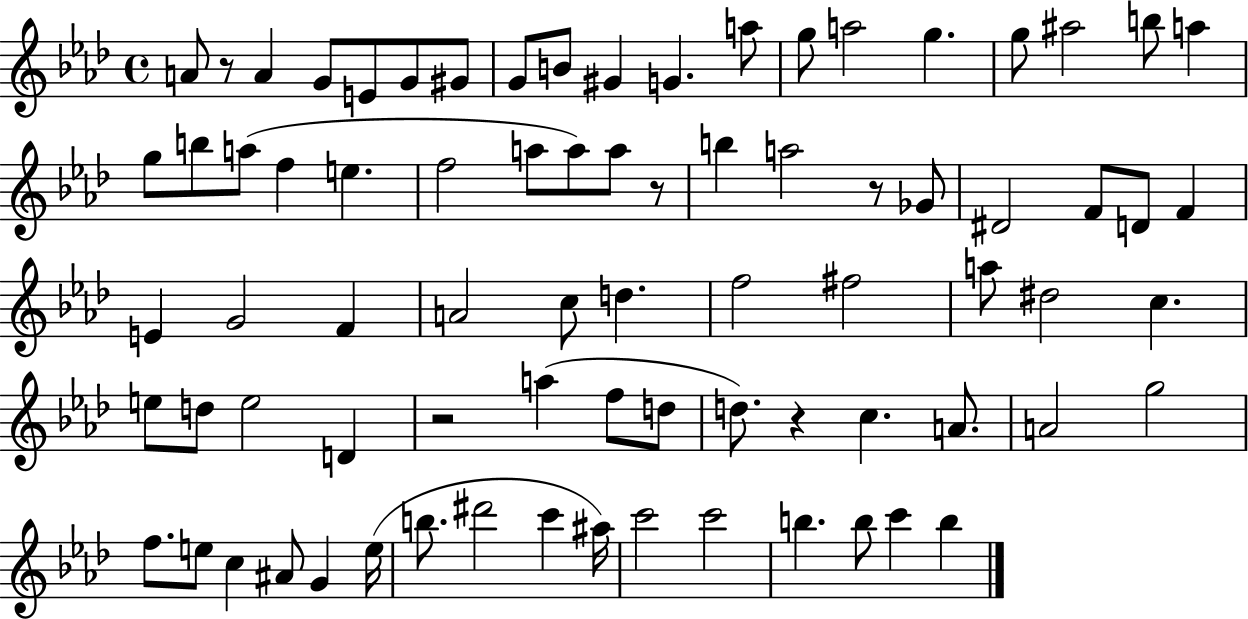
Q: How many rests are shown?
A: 5